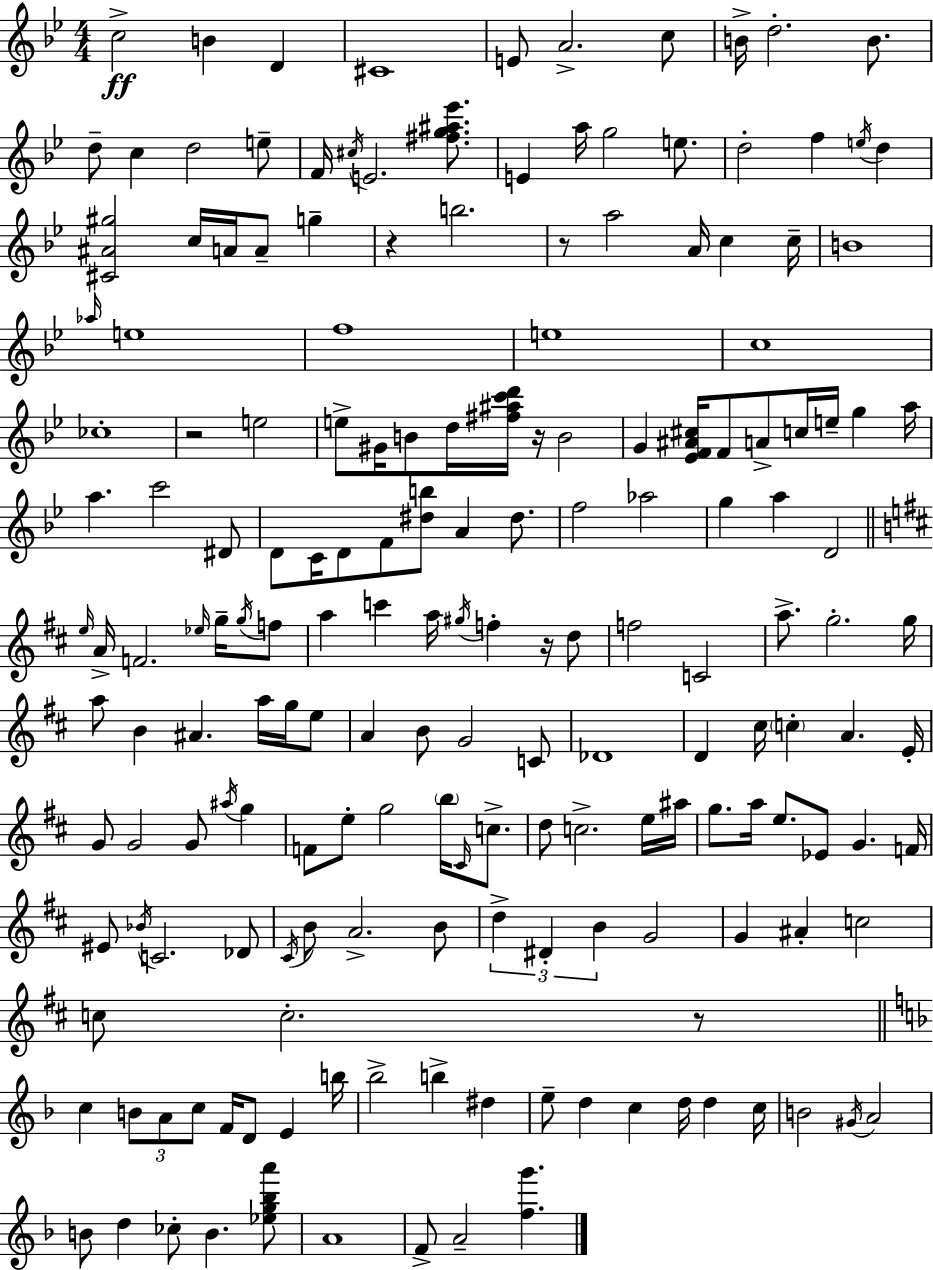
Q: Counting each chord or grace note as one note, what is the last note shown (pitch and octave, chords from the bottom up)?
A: [F5,G6]